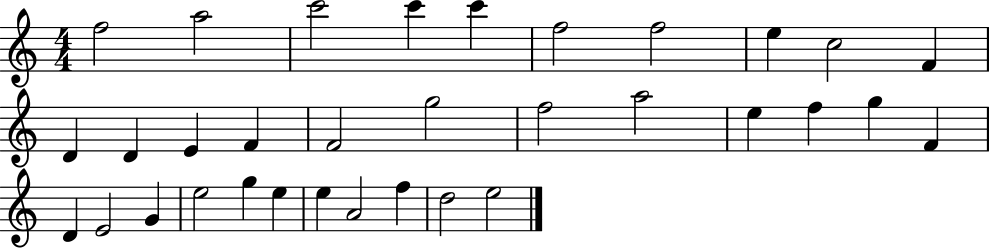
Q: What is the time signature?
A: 4/4